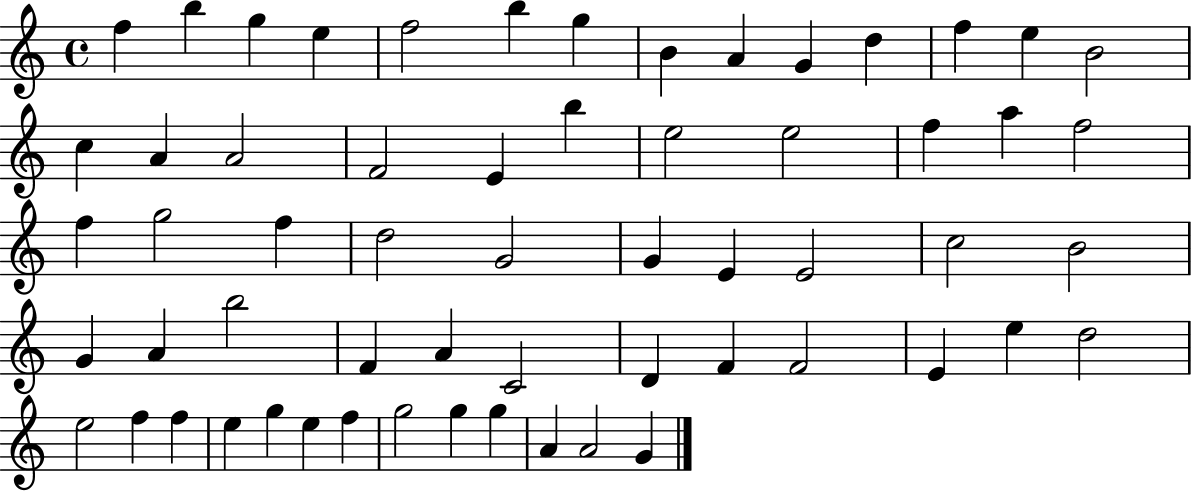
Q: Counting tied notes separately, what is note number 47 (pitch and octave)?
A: D5